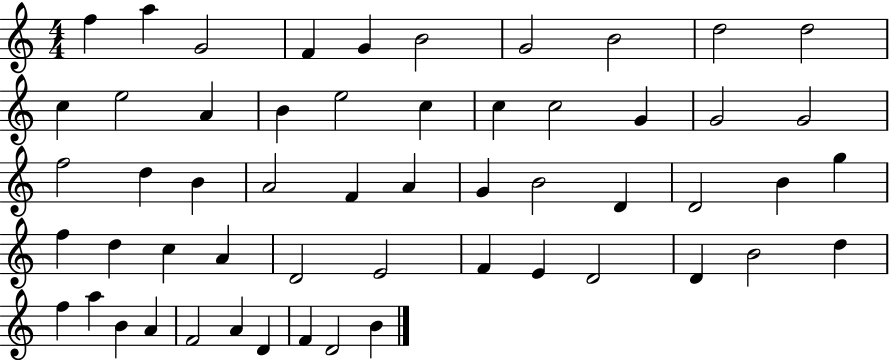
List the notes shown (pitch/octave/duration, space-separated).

F5/q A5/q G4/h F4/q G4/q B4/h G4/h B4/h D5/h D5/h C5/q E5/h A4/q B4/q E5/h C5/q C5/q C5/h G4/q G4/h G4/h F5/h D5/q B4/q A4/h F4/q A4/q G4/q B4/h D4/q D4/h B4/q G5/q F5/q D5/q C5/q A4/q D4/h E4/h F4/q E4/q D4/h D4/q B4/h D5/q F5/q A5/q B4/q A4/q F4/h A4/q D4/q F4/q D4/h B4/q